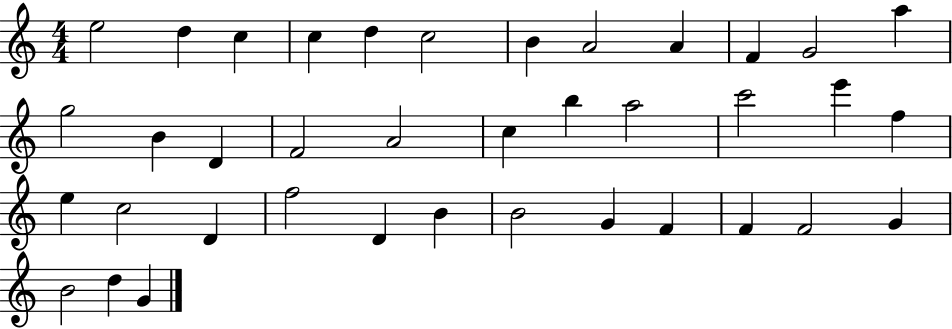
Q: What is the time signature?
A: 4/4